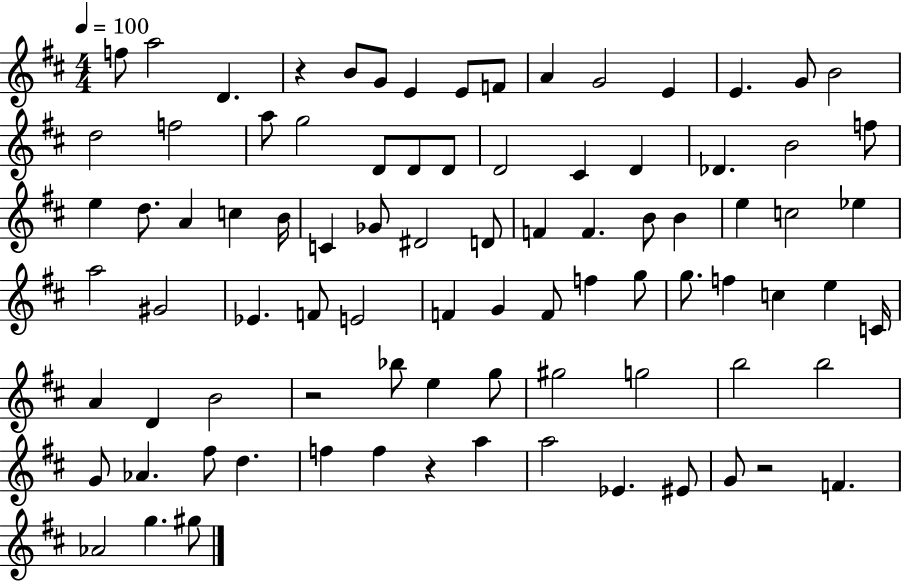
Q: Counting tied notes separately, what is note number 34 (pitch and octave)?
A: Gb4